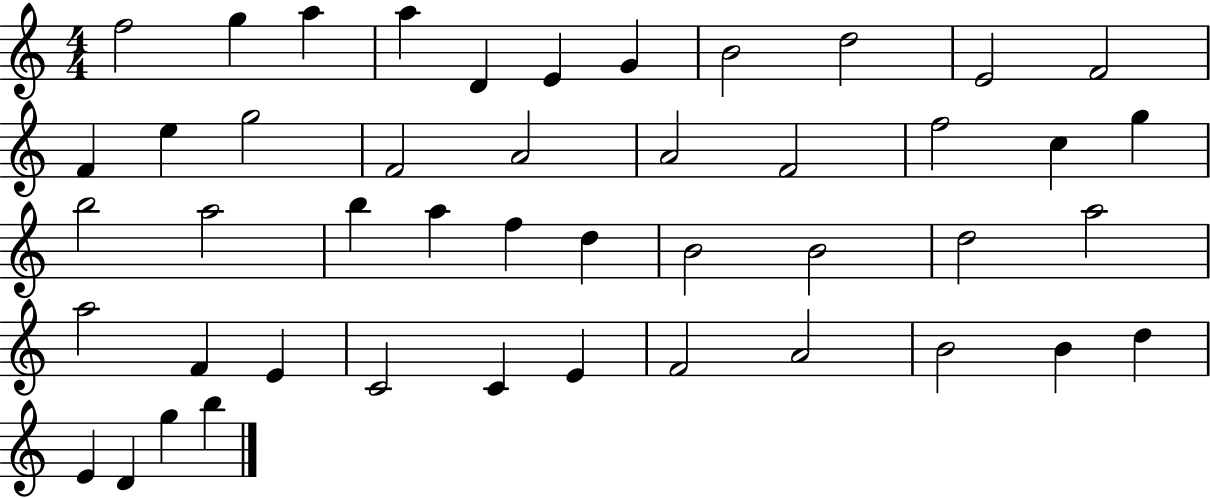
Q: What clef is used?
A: treble